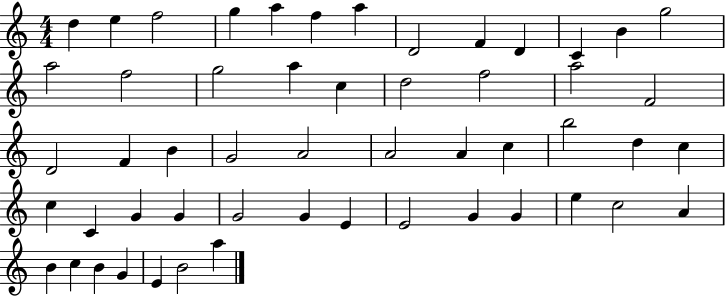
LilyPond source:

{
  \clef treble
  \numericTimeSignature
  \time 4/4
  \key c \major
  d''4 e''4 f''2 | g''4 a''4 f''4 a''4 | d'2 f'4 d'4 | c'4 b'4 g''2 | \break a''2 f''2 | g''2 a''4 c''4 | d''2 f''2 | a''2 f'2 | \break d'2 f'4 b'4 | g'2 a'2 | a'2 a'4 c''4 | b''2 d''4 c''4 | \break c''4 c'4 g'4 g'4 | g'2 g'4 e'4 | e'2 g'4 g'4 | e''4 c''2 a'4 | \break b'4 c''4 b'4 g'4 | e'4 b'2 a''4 | \bar "|."
}